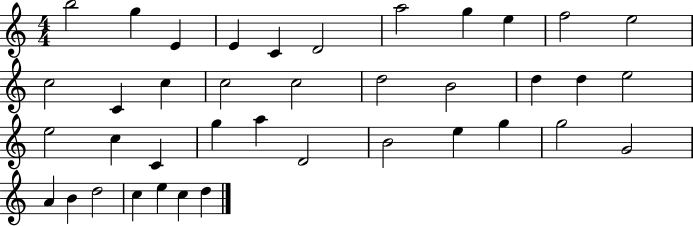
B5/h G5/q E4/q E4/q C4/q D4/h A5/h G5/q E5/q F5/h E5/h C5/h C4/q C5/q C5/h C5/h D5/h B4/h D5/q D5/q E5/h E5/h C5/q C4/q G5/q A5/q D4/h B4/h E5/q G5/q G5/h G4/h A4/q B4/q D5/h C5/q E5/q C5/q D5/q